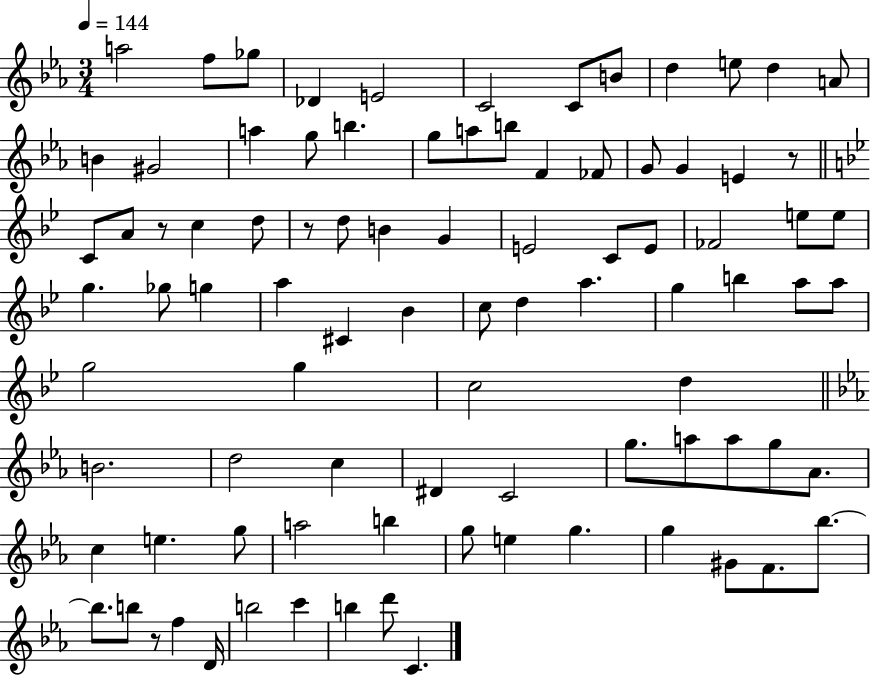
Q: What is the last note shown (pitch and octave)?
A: C4